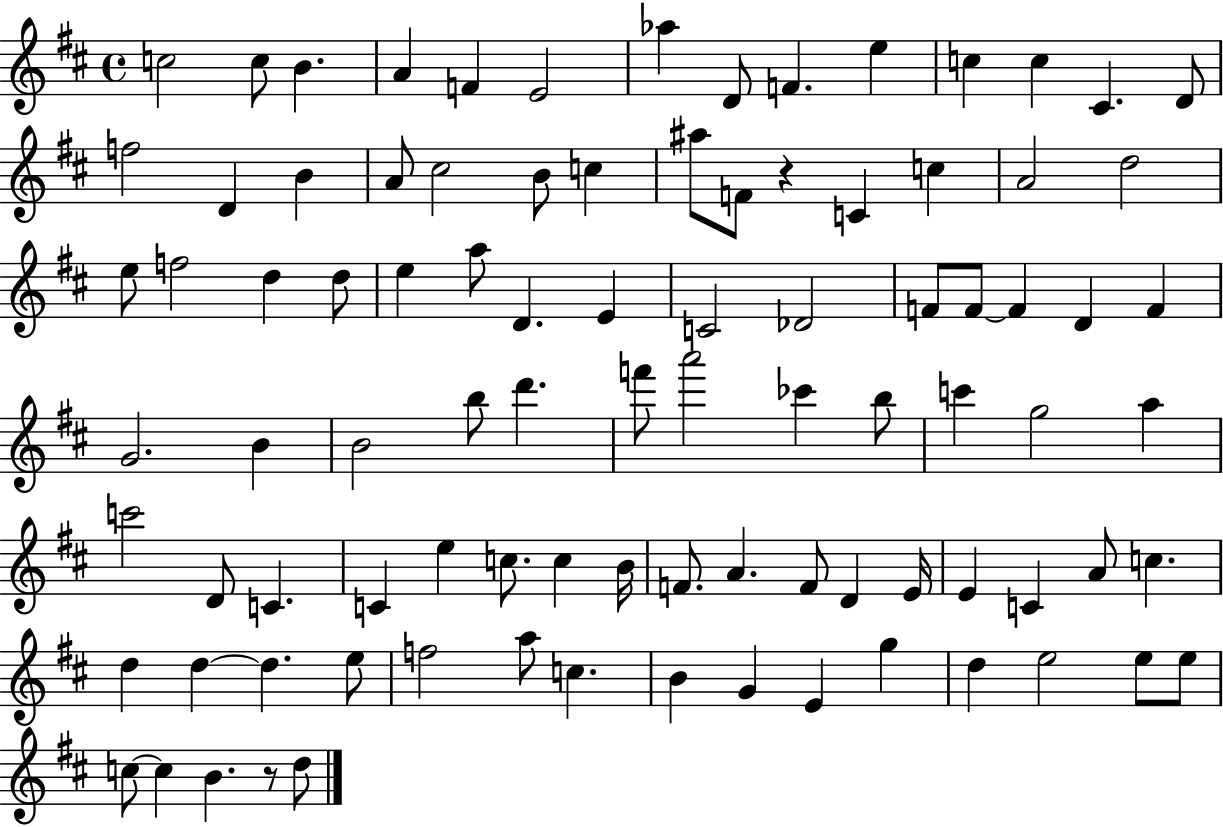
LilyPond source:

{
  \clef treble
  \time 4/4
  \defaultTimeSignature
  \key d \major
  c''2 c''8 b'4. | a'4 f'4 e'2 | aes''4 d'8 f'4. e''4 | c''4 c''4 cis'4. d'8 | \break f''2 d'4 b'4 | a'8 cis''2 b'8 c''4 | ais''8 f'8 r4 c'4 c''4 | a'2 d''2 | \break e''8 f''2 d''4 d''8 | e''4 a''8 d'4. e'4 | c'2 des'2 | f'8 f'8~ f'4 d'4 f'4 | \break g'2. b'4 | b'2 b''8 d'''4. | f'''8 a'''2 ces'''4 b''8 | c'''4 g''2 a''4 | \break c'''2 d'8 c'4. | c'4 e''4 c''8. c''4 b'16 | f'8. a'4. f'8 d'4 e'16 | e'4 c'4 a'8 c''4. | \break d''4 d''4~ d''4. e''8 | f''2 a''8 c''4. | b'4 g'4 e'4 g''4 | d''4 e''2 e''8 e''8 | \break c''8~ c''4 b'4. r8 d''8 | \bar "|."
}